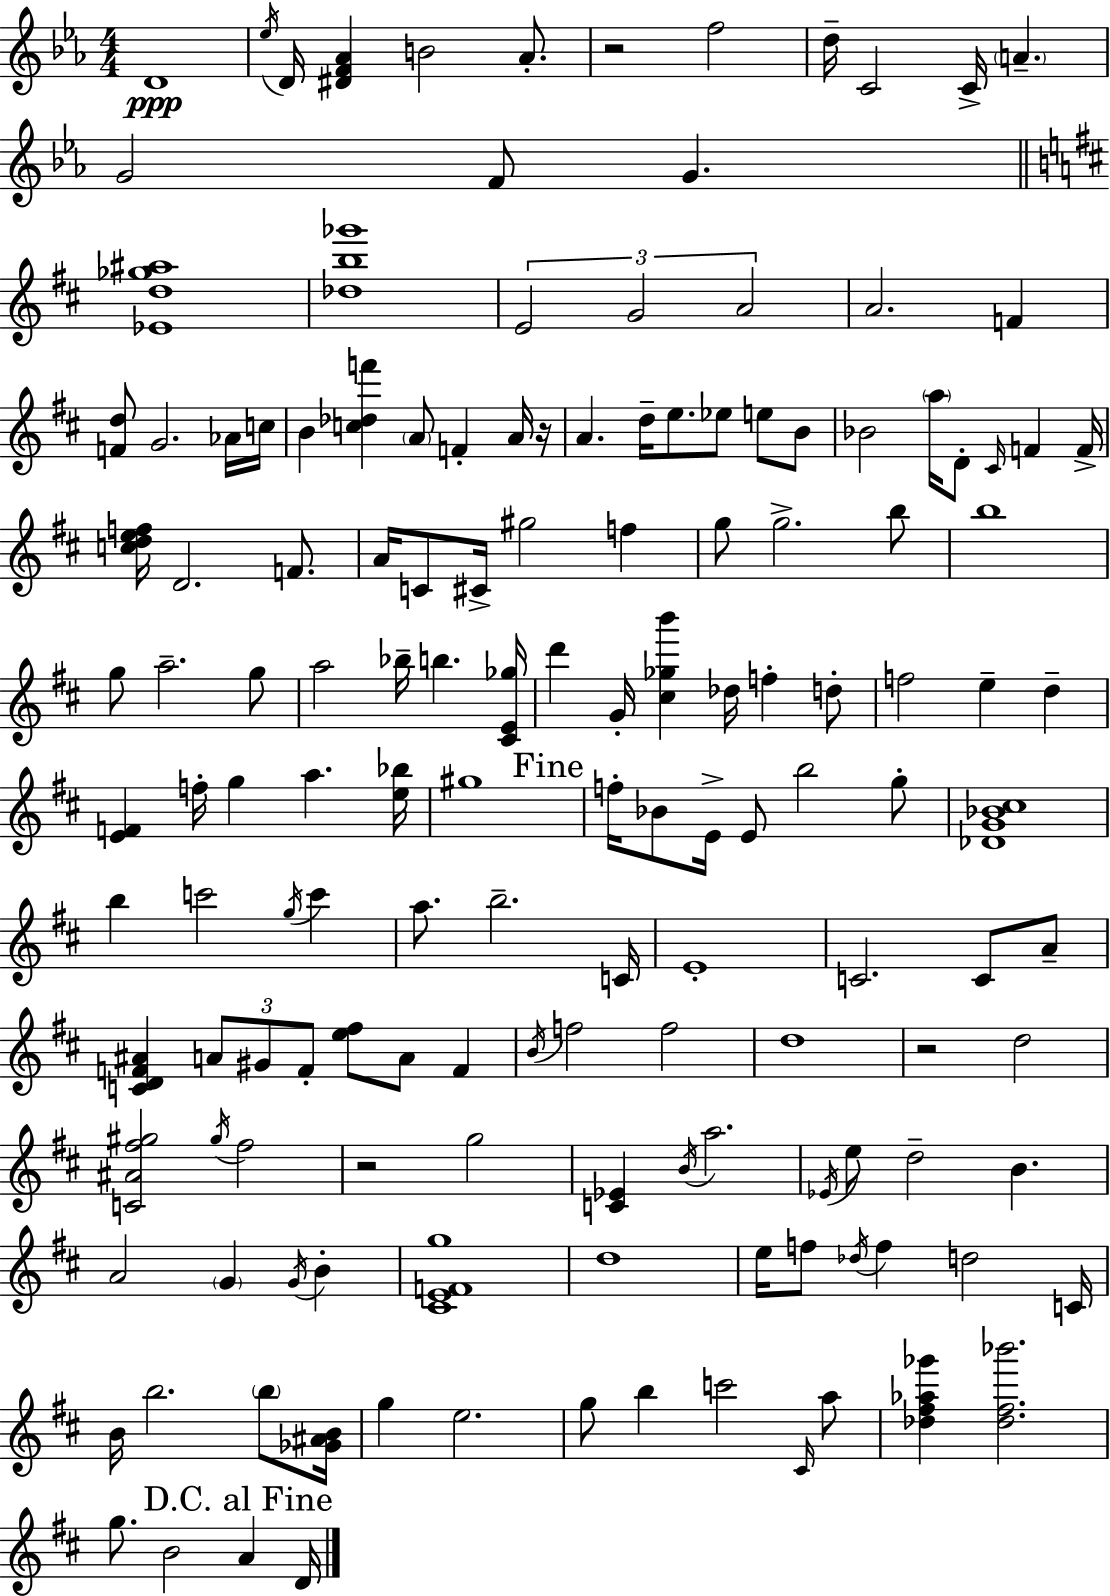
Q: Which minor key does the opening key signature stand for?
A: C minor